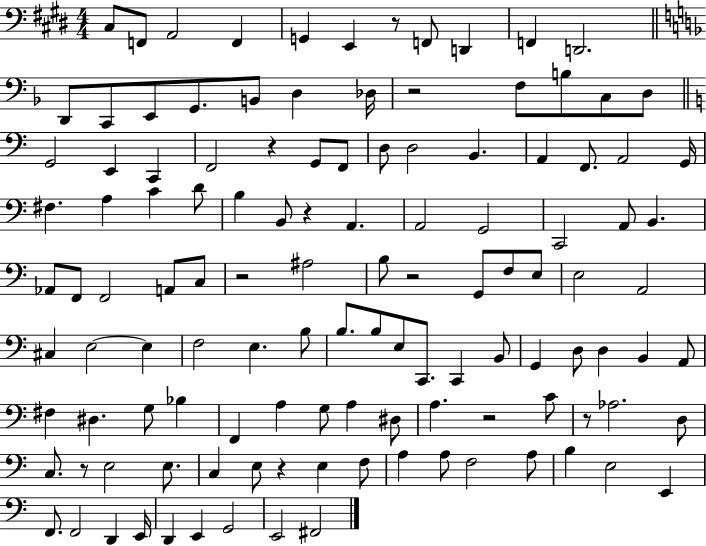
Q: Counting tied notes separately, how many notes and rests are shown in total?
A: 121